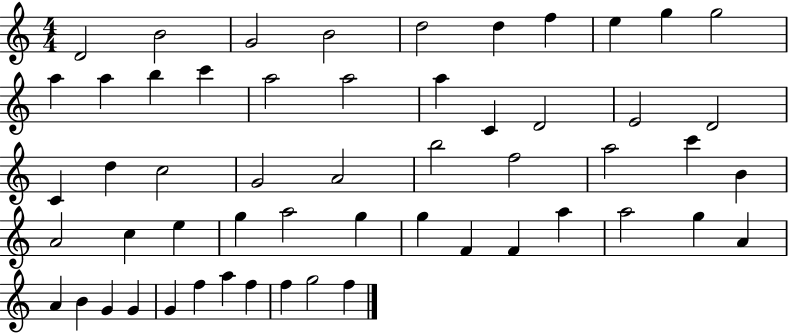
D4/h B4/h G4/h B4/h D5/h D5/q F5/q E5/q G5/q G5/h A5/q A5/q B5/q C6/q A5/h A5/h A5/q C4/q D4/h E4/h D4/h C4/q D5/q C5/h G4/h A4/h B5/h F5/h A5/h C6/q B4/q A4/h C5/q E5/q G5/q A5/h G5/q G5/q F4/q F4/q A5/q A5/h G5/q A4/q A4/q B4/q G4/q G4/q G4/q F5/q A5/q F5/q F5/q G5/h F5/q